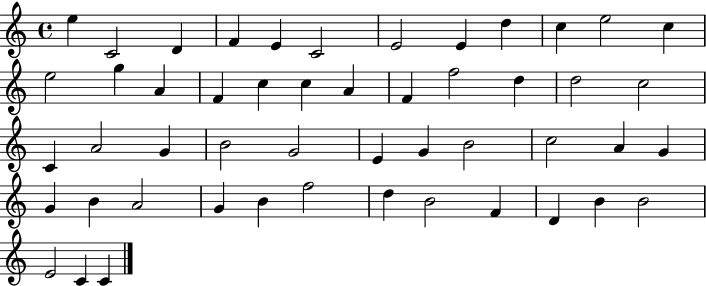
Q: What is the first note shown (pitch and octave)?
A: E5